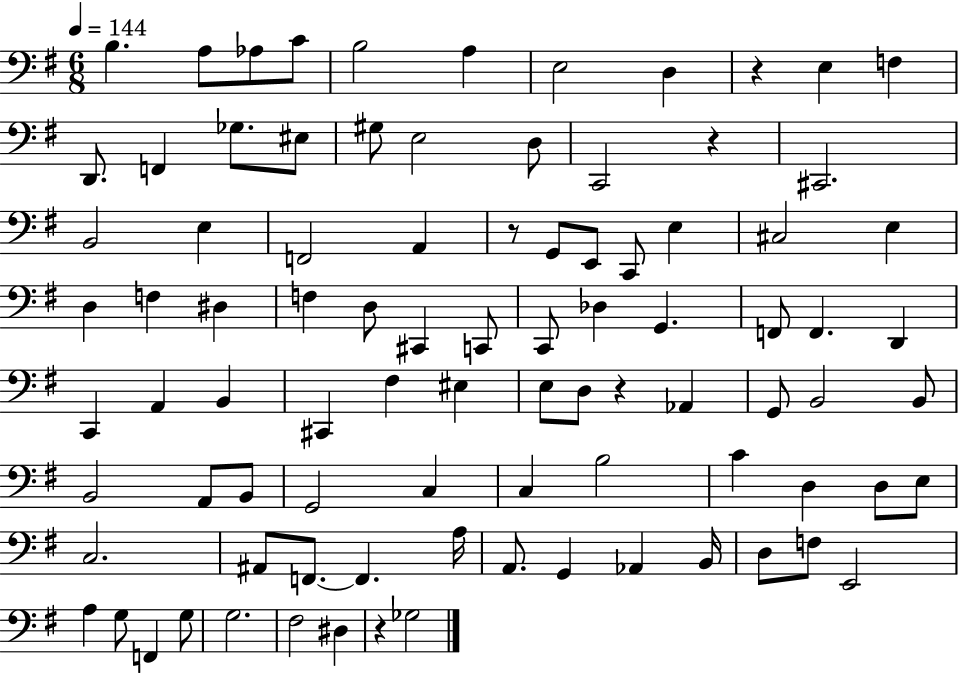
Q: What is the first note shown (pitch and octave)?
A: B3